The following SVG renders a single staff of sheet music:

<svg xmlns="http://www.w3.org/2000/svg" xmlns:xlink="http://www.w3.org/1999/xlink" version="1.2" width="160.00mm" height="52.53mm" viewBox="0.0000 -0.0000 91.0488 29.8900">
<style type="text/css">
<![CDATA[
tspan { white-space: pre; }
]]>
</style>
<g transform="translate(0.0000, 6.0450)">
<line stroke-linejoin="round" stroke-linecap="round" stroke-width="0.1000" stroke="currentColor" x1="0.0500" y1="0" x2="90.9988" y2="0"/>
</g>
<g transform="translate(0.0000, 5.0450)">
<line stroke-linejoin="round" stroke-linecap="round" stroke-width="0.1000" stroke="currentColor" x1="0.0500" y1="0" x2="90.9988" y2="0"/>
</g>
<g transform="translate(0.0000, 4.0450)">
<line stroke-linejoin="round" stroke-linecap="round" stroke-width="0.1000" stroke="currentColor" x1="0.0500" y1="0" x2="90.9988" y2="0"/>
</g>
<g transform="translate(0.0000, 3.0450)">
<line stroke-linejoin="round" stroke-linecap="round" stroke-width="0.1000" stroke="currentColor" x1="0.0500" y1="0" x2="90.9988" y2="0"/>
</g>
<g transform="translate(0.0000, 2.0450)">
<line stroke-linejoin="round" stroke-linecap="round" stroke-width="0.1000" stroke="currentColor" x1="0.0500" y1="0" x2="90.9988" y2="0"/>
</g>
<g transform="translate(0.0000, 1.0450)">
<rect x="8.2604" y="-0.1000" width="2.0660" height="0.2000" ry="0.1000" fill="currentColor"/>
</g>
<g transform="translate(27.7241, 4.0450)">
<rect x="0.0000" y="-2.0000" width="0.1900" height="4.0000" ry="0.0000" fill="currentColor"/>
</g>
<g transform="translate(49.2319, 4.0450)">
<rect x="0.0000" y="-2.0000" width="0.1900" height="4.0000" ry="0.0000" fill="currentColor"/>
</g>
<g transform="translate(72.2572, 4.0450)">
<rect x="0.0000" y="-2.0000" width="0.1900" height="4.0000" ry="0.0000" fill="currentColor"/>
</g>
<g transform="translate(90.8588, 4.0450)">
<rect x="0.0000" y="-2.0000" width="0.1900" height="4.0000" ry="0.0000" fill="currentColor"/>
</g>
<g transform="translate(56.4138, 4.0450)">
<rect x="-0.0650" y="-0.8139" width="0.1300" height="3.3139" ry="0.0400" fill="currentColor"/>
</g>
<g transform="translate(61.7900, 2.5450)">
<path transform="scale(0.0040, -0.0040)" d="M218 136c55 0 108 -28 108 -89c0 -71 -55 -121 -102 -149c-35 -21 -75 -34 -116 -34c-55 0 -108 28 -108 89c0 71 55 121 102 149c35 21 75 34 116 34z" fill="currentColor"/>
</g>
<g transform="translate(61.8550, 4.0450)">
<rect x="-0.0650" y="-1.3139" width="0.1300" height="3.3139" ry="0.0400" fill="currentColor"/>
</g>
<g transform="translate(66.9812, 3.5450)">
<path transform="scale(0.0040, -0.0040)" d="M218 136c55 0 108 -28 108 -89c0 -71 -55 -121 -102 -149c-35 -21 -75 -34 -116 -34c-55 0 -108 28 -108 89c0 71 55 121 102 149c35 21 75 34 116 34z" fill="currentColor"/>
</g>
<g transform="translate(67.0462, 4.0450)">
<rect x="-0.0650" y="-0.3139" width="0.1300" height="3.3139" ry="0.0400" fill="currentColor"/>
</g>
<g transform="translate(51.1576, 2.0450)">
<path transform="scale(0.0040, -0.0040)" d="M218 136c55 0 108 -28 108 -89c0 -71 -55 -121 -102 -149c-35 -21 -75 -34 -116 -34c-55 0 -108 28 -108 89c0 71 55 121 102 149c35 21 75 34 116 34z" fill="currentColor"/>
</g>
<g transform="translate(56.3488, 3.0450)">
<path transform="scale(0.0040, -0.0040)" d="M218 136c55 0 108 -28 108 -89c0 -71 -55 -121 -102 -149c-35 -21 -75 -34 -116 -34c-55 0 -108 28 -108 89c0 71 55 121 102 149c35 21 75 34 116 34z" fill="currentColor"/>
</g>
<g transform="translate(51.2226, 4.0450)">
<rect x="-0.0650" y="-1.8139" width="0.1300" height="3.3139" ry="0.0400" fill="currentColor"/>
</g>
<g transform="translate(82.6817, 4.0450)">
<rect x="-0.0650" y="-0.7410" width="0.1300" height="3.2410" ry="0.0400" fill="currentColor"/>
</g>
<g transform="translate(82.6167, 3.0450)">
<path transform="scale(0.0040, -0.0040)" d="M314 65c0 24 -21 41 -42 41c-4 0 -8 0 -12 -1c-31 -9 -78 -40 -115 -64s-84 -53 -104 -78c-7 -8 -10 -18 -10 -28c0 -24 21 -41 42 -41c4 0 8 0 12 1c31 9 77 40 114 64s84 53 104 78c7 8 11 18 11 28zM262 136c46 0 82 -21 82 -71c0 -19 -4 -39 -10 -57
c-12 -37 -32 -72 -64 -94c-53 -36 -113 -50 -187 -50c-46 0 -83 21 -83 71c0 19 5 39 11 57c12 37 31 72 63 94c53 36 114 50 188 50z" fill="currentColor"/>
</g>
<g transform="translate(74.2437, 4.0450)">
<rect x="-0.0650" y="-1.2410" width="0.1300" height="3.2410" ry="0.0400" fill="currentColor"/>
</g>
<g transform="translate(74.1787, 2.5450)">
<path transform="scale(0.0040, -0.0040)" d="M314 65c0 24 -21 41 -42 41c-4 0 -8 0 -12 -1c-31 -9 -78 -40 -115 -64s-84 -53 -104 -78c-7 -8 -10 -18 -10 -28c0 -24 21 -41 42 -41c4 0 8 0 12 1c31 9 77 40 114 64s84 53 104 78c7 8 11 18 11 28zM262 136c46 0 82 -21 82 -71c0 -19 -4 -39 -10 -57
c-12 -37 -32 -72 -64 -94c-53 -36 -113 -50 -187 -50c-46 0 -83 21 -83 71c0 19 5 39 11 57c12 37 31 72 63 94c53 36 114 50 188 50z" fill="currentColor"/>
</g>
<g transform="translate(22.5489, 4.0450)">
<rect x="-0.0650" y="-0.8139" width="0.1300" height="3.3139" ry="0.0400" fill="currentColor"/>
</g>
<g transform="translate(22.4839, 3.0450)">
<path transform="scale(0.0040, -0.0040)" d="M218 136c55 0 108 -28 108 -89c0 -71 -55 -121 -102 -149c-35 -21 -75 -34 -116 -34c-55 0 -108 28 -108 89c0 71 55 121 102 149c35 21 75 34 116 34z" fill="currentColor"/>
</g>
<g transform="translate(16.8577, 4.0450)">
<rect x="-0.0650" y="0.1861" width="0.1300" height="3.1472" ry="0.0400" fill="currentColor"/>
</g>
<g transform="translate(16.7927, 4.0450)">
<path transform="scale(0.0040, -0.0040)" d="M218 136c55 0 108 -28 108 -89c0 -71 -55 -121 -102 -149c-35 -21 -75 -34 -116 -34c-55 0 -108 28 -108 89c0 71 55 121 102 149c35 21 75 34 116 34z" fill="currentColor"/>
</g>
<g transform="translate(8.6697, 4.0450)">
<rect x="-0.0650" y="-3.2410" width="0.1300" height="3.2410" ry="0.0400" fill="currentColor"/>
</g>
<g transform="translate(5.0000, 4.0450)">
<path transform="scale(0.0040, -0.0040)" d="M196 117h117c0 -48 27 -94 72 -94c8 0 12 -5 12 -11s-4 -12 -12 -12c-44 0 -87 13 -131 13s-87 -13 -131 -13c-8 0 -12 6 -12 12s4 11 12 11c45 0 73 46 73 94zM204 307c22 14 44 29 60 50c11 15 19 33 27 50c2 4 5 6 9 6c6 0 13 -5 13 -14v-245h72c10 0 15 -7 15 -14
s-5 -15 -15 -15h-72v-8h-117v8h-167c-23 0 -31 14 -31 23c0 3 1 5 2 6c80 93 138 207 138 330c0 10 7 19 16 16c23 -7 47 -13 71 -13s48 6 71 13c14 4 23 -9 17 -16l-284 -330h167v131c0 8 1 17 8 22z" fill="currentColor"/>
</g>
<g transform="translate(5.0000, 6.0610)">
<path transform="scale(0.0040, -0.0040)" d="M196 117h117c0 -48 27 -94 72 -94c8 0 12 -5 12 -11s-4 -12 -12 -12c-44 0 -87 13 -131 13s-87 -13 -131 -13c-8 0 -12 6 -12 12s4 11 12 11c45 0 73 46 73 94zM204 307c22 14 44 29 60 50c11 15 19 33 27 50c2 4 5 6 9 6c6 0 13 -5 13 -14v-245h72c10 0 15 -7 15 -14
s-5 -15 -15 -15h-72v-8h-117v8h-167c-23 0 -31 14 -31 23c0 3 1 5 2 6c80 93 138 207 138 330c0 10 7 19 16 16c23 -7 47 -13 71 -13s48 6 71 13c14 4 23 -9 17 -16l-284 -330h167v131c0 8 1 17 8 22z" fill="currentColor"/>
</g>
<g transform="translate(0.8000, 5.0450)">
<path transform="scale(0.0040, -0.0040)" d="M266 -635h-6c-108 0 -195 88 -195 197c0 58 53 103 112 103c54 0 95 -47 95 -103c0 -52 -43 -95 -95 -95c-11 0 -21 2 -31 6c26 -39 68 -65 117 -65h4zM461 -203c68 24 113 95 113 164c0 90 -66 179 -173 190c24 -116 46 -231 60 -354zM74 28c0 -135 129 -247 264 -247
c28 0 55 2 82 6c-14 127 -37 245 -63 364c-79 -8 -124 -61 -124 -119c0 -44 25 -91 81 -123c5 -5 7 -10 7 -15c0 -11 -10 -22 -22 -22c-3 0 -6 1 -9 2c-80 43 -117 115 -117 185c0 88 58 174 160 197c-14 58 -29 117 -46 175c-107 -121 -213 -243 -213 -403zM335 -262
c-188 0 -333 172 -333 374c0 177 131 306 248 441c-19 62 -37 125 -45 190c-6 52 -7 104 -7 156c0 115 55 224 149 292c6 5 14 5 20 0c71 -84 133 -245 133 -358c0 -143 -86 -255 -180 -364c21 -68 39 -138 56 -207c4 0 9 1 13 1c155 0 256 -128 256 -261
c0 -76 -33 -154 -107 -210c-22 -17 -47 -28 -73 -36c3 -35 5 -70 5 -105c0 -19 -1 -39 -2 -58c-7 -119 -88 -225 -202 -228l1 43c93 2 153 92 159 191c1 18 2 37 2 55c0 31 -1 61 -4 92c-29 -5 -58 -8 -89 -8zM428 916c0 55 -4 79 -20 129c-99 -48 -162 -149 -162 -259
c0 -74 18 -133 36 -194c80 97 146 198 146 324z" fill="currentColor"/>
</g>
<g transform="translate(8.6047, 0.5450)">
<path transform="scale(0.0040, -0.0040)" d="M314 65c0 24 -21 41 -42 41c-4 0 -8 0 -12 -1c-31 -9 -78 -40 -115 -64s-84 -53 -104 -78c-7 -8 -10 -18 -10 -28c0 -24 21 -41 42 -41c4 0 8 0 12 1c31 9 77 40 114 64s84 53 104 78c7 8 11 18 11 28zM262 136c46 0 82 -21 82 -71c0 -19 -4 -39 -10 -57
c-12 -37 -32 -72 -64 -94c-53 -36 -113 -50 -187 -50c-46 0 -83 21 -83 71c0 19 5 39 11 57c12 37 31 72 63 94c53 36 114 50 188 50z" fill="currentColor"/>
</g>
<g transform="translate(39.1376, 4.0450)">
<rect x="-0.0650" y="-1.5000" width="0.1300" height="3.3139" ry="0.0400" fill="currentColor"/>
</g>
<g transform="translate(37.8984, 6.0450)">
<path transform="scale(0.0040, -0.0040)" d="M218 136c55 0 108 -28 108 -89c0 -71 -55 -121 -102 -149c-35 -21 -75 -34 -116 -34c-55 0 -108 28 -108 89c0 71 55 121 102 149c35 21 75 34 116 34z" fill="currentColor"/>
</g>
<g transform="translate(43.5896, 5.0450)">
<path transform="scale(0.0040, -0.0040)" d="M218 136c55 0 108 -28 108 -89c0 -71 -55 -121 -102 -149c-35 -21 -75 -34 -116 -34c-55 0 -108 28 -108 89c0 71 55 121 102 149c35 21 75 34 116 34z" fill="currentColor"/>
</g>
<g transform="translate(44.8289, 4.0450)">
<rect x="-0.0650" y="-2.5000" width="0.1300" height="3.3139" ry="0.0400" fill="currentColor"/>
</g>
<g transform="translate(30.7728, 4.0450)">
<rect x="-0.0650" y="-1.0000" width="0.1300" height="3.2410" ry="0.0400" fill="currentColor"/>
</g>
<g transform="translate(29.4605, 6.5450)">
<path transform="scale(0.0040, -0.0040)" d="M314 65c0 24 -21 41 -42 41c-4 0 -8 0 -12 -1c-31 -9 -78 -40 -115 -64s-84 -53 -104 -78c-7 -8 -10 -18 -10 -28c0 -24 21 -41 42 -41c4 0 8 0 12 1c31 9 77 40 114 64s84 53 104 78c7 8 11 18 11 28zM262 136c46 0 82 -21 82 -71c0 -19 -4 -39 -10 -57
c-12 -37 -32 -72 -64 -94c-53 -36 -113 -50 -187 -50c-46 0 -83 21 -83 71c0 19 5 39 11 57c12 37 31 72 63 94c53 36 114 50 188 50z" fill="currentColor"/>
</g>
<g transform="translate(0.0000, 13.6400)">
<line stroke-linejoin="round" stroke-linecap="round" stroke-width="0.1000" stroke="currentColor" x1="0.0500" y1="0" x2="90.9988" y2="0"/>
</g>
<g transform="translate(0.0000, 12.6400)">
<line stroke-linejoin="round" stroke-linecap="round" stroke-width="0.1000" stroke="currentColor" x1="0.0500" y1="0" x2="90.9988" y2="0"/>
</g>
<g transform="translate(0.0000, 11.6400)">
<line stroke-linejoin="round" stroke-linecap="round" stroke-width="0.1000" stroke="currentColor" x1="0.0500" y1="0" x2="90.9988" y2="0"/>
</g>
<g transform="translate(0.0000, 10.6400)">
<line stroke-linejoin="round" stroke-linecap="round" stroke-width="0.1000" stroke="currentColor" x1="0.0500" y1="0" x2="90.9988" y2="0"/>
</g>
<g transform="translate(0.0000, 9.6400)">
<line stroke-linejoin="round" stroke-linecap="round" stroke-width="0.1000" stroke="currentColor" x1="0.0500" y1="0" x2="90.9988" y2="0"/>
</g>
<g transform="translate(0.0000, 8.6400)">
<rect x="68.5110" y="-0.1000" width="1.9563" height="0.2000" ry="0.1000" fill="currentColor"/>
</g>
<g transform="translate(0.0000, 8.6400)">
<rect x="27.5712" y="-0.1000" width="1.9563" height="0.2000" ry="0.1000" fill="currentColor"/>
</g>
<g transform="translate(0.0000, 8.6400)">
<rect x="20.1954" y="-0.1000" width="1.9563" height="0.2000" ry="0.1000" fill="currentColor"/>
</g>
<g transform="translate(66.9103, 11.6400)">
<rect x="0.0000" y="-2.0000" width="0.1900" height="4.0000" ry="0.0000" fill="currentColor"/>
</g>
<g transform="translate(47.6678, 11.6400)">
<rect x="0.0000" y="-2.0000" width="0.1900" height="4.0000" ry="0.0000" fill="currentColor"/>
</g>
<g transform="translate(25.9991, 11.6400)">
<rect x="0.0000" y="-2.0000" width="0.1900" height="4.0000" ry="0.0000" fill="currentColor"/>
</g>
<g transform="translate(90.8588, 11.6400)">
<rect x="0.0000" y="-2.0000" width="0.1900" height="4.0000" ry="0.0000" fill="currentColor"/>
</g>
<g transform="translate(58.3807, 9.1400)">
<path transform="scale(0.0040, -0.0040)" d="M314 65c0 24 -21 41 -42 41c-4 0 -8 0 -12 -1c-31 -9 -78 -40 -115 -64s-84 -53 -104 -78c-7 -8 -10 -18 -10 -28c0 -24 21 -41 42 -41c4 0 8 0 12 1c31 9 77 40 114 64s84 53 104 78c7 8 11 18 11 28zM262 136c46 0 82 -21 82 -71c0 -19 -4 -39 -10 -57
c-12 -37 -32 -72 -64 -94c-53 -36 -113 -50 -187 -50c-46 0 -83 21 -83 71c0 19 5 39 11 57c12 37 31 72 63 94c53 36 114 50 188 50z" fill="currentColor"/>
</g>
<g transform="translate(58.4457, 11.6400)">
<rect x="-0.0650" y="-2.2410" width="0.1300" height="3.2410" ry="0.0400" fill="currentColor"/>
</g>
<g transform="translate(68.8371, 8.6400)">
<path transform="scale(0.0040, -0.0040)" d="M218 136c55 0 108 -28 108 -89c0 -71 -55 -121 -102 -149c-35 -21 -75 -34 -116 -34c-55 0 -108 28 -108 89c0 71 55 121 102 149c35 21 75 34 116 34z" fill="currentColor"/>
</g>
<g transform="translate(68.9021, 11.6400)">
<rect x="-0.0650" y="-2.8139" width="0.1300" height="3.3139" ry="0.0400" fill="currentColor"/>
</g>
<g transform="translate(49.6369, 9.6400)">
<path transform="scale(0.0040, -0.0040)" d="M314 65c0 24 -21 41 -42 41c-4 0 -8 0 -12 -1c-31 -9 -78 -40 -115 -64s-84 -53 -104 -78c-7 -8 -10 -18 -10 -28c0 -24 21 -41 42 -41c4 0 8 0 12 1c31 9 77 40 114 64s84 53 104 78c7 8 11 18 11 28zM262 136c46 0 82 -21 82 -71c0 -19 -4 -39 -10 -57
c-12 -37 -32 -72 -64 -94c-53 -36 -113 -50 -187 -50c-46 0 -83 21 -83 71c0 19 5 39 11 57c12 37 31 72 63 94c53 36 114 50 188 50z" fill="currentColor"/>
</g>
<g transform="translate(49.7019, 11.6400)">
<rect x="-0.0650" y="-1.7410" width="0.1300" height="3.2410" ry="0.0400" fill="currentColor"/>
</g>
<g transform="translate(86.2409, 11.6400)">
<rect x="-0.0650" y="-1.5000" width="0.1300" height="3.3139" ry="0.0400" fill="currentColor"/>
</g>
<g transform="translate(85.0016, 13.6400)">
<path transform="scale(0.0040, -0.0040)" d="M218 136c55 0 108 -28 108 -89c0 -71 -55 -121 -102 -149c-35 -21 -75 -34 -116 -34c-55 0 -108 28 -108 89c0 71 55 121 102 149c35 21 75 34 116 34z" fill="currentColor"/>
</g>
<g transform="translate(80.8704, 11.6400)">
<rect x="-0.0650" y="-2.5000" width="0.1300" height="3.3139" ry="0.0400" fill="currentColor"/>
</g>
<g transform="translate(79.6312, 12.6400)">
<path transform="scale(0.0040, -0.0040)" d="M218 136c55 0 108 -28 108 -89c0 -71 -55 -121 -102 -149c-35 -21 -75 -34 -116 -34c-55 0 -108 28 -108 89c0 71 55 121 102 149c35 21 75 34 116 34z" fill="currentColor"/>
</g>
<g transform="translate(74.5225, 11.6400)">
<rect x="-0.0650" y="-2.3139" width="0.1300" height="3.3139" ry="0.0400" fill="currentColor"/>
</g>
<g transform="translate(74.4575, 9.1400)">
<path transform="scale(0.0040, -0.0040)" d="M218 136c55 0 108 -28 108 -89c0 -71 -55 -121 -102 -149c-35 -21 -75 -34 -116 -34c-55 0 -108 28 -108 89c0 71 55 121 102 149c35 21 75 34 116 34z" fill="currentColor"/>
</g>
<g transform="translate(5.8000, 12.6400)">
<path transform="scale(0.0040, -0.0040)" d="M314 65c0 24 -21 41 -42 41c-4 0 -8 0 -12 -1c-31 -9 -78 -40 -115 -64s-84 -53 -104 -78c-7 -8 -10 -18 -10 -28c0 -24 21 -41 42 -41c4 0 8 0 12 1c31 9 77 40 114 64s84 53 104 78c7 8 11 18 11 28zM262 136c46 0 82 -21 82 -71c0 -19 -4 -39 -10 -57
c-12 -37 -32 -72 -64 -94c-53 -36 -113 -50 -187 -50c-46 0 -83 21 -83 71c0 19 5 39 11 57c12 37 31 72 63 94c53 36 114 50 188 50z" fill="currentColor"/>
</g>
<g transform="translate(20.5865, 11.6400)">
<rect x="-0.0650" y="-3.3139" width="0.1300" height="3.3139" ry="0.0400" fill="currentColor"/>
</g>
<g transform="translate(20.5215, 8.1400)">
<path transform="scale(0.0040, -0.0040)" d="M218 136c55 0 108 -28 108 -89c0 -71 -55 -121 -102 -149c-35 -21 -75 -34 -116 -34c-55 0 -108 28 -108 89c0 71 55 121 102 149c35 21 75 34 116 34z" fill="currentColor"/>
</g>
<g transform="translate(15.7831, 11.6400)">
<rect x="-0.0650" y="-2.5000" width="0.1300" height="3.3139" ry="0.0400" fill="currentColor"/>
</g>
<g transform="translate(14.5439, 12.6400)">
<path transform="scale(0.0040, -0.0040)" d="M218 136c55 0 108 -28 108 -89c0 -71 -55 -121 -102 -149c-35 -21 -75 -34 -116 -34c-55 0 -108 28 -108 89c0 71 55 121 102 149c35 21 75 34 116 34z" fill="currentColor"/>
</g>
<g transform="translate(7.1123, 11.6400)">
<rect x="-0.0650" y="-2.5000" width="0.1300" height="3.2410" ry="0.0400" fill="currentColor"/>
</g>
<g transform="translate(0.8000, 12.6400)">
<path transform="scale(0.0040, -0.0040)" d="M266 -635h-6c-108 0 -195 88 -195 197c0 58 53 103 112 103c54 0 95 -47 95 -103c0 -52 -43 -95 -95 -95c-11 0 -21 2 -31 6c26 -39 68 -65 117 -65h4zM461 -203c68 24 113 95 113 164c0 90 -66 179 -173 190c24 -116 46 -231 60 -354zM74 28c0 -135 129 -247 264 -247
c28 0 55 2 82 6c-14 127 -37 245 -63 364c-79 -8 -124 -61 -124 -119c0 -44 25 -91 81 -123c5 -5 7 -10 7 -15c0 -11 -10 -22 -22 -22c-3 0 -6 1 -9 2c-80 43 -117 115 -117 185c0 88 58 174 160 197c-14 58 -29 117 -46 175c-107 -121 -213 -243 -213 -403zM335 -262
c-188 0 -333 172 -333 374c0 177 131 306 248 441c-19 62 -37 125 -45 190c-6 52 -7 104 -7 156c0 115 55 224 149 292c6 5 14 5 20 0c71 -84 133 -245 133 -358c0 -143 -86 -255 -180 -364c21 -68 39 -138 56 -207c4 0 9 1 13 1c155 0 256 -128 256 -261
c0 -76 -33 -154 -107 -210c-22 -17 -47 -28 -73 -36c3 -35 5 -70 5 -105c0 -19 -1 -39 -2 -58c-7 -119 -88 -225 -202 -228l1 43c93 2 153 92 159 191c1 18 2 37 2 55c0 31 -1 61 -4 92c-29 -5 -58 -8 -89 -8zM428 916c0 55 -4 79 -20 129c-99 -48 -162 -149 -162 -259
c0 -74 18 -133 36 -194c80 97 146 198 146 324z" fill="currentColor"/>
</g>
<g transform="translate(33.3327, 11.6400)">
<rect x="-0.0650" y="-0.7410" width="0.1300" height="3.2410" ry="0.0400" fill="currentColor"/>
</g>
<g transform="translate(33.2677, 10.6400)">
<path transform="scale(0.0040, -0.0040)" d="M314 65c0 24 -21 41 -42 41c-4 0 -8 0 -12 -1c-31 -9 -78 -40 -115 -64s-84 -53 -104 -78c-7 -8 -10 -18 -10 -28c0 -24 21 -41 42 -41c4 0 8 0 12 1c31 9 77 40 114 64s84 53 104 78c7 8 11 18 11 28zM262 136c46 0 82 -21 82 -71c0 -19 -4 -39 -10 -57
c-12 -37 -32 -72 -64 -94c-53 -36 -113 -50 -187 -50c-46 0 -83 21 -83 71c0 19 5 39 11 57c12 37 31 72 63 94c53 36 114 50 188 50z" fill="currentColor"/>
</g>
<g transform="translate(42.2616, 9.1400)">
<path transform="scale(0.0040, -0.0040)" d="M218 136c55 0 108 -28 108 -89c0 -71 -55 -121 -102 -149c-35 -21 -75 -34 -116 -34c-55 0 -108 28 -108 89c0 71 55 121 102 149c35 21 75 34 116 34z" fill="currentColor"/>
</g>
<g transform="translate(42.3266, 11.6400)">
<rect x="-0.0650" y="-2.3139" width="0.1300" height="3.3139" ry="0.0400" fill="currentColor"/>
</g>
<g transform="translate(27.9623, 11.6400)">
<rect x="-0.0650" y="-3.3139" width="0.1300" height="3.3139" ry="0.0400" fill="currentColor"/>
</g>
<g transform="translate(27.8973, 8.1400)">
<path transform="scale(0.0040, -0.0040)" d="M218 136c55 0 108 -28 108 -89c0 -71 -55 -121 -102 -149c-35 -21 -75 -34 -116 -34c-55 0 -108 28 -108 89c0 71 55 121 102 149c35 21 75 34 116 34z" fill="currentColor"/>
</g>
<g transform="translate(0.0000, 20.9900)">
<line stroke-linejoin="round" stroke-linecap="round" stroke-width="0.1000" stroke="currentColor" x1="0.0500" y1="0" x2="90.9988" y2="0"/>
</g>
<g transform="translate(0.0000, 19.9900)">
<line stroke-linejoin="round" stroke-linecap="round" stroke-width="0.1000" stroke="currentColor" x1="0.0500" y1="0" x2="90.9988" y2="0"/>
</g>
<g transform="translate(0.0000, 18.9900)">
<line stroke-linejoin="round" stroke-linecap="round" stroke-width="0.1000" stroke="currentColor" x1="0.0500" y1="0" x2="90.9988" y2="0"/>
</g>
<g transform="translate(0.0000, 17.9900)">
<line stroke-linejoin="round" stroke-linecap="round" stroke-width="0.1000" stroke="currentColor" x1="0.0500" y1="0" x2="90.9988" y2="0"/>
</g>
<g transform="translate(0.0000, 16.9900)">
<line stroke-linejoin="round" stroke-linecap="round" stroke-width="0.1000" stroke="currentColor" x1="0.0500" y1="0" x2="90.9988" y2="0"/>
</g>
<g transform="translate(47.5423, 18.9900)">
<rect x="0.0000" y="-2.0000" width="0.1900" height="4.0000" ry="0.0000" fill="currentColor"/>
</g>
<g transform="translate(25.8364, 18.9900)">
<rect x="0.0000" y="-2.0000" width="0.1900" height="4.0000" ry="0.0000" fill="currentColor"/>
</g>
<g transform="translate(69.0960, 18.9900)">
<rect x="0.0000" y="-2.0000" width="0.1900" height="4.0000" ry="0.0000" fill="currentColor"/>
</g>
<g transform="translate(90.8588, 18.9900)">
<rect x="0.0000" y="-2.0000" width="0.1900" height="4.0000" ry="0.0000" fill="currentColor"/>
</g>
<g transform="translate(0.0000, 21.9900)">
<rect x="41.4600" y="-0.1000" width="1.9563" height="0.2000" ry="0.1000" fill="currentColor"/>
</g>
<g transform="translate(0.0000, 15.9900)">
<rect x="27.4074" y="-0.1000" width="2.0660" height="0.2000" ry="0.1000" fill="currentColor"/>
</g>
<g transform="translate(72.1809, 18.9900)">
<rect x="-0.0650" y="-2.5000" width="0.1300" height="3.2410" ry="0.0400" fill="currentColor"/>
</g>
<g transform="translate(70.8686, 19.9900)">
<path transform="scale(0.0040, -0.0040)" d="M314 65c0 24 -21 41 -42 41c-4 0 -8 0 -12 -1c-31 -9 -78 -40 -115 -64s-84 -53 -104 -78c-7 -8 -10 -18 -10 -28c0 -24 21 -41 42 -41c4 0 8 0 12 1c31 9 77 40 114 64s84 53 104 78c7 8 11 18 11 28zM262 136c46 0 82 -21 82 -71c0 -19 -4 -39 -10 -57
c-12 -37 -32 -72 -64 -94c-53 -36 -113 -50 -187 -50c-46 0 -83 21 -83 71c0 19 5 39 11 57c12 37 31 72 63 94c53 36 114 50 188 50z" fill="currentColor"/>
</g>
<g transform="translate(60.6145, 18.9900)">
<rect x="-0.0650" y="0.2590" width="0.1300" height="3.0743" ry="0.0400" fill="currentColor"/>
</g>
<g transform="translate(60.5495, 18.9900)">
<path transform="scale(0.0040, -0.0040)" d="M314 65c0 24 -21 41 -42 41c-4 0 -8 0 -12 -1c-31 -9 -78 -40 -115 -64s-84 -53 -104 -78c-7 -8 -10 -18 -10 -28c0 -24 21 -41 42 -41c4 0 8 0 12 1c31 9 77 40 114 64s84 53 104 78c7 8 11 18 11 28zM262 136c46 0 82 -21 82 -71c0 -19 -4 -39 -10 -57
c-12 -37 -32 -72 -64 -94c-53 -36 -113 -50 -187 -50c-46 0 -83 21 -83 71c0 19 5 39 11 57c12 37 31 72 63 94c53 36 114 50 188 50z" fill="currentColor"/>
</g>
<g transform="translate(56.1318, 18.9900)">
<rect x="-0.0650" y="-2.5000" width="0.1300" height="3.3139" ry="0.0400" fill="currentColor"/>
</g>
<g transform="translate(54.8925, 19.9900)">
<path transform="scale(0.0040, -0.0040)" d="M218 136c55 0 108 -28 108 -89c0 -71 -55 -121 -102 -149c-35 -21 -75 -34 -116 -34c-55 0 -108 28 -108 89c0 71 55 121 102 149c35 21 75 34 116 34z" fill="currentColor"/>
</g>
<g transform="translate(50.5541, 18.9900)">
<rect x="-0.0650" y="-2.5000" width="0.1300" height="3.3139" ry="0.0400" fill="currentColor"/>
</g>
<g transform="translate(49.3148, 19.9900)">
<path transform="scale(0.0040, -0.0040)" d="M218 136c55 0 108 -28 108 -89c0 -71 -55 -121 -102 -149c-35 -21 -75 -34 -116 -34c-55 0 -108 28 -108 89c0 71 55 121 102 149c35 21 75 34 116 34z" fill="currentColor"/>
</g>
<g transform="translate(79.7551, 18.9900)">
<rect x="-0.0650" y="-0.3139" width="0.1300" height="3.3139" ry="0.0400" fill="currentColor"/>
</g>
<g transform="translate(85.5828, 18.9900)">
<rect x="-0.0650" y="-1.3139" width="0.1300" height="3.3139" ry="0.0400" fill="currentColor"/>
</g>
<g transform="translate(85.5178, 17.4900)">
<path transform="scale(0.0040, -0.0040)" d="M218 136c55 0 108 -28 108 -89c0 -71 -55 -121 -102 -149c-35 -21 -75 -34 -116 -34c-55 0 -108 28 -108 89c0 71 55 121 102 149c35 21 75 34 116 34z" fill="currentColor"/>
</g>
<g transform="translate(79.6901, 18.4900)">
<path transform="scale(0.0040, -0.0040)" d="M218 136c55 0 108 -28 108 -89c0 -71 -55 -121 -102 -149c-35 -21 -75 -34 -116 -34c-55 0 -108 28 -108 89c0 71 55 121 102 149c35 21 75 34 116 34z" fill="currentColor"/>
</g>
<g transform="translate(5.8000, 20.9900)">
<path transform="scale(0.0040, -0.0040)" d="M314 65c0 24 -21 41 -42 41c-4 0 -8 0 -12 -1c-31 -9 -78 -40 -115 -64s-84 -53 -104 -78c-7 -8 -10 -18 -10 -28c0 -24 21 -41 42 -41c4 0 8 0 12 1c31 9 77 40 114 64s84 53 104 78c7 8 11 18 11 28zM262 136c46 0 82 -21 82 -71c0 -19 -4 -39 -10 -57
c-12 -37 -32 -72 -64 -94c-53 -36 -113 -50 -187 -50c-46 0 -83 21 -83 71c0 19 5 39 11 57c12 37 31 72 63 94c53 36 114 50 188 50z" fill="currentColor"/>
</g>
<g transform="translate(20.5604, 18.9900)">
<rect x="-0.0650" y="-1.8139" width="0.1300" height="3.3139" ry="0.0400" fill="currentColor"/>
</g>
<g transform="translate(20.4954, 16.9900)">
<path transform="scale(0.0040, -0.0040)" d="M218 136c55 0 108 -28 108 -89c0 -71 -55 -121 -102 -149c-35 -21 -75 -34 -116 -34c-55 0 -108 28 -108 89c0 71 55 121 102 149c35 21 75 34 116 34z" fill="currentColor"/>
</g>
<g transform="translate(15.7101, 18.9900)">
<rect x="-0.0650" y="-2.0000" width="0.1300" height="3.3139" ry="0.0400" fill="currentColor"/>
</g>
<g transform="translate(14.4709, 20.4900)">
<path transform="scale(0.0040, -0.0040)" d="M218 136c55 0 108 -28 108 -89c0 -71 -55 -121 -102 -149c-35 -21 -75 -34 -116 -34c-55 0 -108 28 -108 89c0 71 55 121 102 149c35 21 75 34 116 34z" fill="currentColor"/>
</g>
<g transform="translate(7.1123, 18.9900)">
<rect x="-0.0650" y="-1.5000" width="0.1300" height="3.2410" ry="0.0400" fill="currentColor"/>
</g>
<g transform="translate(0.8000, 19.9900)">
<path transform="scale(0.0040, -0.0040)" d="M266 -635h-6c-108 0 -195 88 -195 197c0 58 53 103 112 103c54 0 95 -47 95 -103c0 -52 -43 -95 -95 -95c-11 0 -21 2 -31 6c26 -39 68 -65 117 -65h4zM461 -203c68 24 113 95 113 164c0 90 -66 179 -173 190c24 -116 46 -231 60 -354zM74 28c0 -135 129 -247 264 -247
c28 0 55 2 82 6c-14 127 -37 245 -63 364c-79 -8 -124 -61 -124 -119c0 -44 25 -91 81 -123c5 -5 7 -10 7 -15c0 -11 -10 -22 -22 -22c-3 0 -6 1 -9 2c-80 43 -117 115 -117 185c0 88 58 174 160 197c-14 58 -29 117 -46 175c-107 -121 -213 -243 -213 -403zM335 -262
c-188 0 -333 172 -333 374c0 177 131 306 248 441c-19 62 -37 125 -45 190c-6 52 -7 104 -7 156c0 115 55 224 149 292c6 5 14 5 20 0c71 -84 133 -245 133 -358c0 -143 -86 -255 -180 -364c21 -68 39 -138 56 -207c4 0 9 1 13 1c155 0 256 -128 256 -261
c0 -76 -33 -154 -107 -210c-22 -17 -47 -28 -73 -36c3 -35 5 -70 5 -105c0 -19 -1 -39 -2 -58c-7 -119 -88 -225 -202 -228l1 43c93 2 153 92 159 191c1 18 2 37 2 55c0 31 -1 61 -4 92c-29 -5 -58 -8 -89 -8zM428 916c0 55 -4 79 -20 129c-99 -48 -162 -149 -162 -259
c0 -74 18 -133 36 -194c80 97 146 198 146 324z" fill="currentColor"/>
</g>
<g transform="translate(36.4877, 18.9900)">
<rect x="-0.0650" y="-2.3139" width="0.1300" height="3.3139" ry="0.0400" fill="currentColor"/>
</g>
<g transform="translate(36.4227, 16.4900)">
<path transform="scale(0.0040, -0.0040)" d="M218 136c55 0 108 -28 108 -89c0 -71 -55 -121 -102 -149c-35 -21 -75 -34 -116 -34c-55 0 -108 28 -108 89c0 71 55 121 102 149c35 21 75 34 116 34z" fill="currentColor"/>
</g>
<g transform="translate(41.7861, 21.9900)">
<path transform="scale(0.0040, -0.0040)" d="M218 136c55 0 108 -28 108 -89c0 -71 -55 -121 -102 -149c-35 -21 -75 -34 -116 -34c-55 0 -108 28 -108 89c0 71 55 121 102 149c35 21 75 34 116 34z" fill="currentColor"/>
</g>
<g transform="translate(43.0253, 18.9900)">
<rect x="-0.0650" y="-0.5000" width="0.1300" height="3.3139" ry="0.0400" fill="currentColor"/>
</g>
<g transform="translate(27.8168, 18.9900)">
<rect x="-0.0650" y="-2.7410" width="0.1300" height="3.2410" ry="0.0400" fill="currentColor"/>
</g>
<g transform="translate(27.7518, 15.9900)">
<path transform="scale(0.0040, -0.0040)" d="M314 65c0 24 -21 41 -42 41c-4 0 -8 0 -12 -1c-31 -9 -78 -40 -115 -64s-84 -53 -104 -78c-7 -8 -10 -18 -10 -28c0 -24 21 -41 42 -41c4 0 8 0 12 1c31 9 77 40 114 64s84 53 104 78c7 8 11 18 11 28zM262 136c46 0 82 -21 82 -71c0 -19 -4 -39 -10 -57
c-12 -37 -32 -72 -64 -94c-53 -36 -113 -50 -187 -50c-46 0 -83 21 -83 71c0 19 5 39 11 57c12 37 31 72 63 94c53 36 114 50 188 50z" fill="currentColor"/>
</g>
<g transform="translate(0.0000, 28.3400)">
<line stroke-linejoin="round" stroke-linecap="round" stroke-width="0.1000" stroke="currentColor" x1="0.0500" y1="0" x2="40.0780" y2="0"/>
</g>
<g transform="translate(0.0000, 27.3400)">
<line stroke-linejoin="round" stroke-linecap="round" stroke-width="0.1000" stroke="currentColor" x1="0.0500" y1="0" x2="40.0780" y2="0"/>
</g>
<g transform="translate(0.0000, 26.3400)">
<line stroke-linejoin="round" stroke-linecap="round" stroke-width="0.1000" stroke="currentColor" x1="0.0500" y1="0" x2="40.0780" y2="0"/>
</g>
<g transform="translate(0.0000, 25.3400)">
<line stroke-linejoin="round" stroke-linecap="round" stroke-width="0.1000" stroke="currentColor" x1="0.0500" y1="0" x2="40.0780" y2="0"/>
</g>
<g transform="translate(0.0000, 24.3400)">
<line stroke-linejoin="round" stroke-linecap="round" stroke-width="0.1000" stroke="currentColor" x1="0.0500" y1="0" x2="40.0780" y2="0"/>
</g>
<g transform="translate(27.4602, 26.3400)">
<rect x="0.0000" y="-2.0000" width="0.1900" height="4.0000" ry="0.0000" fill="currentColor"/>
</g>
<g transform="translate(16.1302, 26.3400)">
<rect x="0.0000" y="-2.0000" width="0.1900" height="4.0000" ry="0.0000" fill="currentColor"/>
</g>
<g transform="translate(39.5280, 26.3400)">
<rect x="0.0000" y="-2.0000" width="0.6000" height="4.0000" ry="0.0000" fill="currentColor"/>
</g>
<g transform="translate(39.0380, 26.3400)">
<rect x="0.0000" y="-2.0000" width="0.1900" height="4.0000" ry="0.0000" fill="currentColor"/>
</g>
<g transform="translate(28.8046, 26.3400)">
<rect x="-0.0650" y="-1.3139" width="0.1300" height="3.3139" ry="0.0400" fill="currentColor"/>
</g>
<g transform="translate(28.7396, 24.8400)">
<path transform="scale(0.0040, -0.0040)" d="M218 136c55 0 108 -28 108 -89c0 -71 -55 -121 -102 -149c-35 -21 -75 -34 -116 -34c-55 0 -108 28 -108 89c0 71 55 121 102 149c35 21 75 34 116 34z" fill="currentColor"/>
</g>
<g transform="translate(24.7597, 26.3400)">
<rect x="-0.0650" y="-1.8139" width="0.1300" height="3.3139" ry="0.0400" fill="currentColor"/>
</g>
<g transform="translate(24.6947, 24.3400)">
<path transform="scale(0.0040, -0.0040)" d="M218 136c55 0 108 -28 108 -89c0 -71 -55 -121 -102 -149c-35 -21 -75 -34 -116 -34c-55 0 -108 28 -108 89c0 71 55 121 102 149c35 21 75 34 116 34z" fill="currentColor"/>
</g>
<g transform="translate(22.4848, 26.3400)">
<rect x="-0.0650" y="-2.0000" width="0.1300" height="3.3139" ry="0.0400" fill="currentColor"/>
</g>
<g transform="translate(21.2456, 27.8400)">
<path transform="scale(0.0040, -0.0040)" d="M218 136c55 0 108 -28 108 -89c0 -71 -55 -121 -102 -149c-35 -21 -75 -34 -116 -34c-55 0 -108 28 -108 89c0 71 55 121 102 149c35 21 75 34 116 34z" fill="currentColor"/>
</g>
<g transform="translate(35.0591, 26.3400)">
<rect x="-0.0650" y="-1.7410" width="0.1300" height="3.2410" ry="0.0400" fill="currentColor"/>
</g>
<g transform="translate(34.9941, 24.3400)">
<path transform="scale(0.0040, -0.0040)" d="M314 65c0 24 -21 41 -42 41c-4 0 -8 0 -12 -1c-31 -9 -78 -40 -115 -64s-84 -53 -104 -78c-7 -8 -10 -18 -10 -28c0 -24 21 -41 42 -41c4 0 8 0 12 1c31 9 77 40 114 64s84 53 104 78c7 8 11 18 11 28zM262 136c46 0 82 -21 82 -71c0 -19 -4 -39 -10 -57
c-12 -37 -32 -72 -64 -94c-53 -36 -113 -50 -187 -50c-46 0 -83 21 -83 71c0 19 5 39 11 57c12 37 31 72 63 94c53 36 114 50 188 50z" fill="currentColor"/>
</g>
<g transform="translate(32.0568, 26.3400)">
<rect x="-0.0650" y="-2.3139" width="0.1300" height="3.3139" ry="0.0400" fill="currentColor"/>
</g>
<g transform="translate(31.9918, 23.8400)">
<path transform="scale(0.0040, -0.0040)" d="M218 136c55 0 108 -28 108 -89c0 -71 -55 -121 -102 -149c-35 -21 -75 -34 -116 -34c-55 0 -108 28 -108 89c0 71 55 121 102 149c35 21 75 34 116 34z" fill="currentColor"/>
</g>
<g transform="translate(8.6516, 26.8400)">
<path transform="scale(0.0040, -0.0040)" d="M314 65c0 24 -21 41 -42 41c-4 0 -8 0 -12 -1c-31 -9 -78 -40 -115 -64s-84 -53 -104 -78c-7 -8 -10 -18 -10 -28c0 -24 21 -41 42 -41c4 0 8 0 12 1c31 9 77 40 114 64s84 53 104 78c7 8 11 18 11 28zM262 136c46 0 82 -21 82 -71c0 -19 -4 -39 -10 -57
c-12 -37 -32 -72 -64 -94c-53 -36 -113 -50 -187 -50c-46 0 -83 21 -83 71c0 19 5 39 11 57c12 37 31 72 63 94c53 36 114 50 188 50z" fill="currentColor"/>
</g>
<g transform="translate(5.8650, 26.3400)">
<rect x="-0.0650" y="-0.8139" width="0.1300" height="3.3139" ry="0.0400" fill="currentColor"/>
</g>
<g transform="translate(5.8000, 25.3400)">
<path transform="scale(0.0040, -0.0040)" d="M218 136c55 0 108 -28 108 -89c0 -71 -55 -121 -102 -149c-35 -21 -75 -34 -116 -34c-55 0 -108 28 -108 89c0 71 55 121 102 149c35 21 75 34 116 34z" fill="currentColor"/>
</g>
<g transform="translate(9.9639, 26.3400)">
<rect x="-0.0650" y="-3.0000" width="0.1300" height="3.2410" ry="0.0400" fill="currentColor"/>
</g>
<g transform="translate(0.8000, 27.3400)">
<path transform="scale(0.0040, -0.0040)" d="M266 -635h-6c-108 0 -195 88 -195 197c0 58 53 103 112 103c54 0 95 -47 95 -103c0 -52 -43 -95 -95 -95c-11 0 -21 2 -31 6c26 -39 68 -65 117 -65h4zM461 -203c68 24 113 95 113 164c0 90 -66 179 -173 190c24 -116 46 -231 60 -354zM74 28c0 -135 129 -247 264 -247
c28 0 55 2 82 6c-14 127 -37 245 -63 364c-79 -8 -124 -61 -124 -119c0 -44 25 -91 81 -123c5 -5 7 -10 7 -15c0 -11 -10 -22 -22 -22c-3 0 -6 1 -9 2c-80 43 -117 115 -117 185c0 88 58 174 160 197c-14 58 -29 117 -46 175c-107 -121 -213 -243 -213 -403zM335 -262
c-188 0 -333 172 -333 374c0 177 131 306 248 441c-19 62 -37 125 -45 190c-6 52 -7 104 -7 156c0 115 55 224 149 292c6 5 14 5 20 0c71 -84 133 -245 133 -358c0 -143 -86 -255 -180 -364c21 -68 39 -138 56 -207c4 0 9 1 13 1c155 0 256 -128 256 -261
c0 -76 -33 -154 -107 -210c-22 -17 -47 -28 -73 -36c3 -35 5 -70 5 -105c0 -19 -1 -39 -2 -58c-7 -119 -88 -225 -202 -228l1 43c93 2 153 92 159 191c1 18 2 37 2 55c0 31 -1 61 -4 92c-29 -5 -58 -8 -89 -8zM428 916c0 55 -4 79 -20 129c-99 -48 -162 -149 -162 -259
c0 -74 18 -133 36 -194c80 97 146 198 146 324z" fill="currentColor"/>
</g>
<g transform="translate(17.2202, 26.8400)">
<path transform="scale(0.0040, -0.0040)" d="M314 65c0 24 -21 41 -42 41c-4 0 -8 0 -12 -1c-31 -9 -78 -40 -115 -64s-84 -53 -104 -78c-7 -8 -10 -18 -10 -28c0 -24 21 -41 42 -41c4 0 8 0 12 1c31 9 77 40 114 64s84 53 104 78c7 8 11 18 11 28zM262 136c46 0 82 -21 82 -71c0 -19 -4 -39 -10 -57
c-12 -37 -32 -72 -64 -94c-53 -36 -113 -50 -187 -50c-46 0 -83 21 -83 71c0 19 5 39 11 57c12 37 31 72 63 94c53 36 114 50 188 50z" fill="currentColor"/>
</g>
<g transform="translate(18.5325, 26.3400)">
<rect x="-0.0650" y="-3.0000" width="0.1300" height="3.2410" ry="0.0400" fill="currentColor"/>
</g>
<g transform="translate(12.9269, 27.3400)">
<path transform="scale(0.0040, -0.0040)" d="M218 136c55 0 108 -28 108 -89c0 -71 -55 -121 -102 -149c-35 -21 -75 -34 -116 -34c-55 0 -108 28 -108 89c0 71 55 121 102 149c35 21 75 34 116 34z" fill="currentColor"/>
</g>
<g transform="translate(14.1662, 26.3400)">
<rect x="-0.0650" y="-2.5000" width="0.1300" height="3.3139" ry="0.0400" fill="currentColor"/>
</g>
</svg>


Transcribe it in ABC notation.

X:1
T:
M:4/4
L:1/8
K:C
b4 B2 d2 | D4 E2 G2 | f2 d2 e2 c2 | e4 d4 |
G4 G2 b2 | b2 d4 g2 | f4 g4 | a2 g2 G2 E2 |
E4 F2 f2 | a4 g2 C2 | G2 G2 B4 | G4 c2 e2 |
d2 A4 G2 | A4 F2 f2 | e2 g2 f4 |]